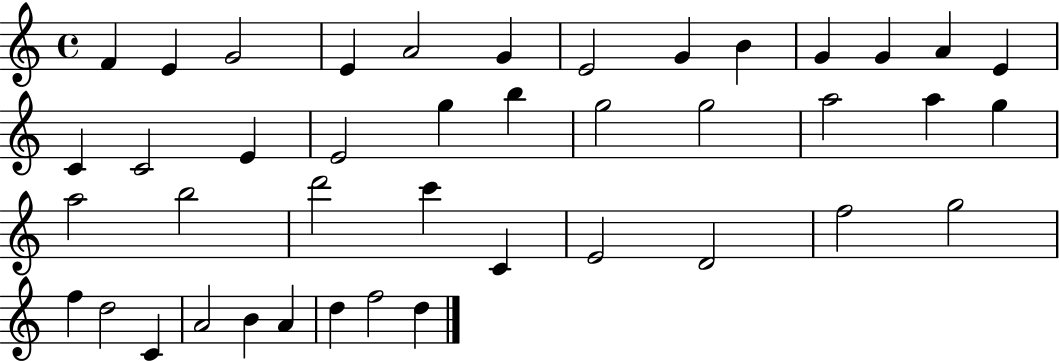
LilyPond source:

{
  \clef treble
  \time 4/4
  \defaultTimeSignature
  \key c \major
  f'4 e'4 g'2 | e'4 a'2 g'4 | e'2 g'4 b'4 | g'4 g'4 a'4 e'4 | \break c'4 c'2 e'4 | e'2 g''4 b''4 | g''2 g''2 | a''2 a''4 g''4 | \break a''2 b''2 | d'''2 c'''4 c'4 | e'2 d'2 | f''2 g''2 | \break f''4 d''2 c'4 | a'2 b'4 a'4 | d''4 f''2 d''4 | \bar "|."
}